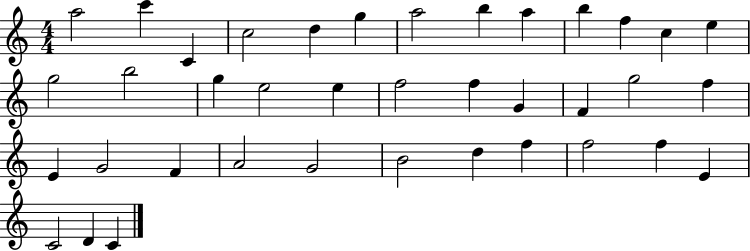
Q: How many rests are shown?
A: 0